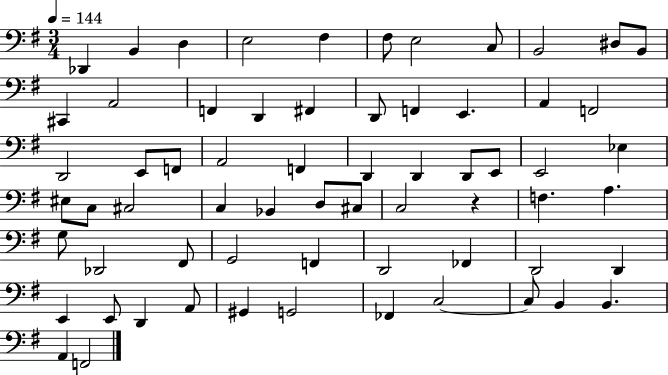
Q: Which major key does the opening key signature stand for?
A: G major